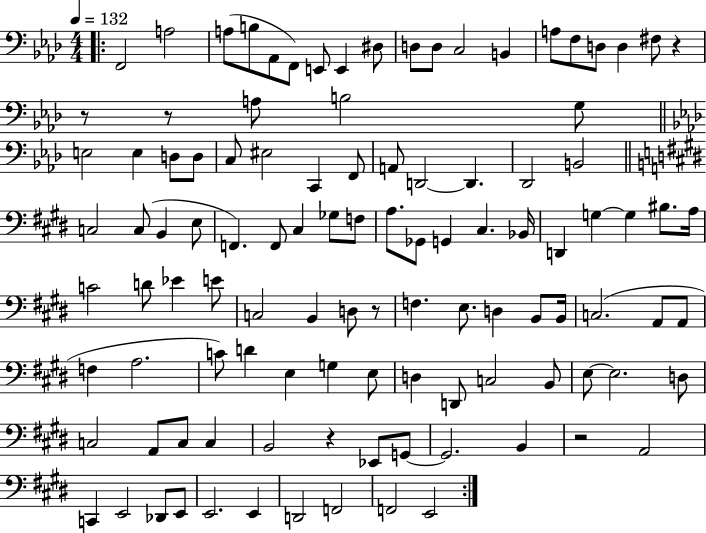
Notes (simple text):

F2/h A3/h A3/e B3/e Ab2/e F2/e E2/e E2/q D#3/e D3/e D3/e C3/h B2/q A3/e F3/e D3/e D3/q F#3/e R/q R/e R/e A3/e B3/h G3/e E3/h E3/q D3/e D3/e C3/e E#3/h C2/q F2/e A2/e D2/h D2/q. Db2/h B2/h C3/h C3/e B2/q E3/e F2/q. F2/e C#3/q Gb3/e F3/e A3/e. Gb2/e G2/q C#3/q. Bb2/s D2/q G3/q G3/q B#3/e. A3/s C4/h D4/e Eb4/q E4/e C3/h B2/q D3/e R/e F3/q. E3/e. D3/q B2/e B2/s C3/h. A2/e A2/e F3/q A3/h. C4/e D4/q E3/q G3/q E3/e D3/q D2/e C3/h B2/e E3/e E3/h. D3/e C3/h A2/e C3/e C3/q B2/h R/q Eb2/e G2/e G2/h. B2/q R/h A2/h C2/q E2/h Db2/e E2/e E2/h. E2/q D2/h F2/h F2/h E2/h